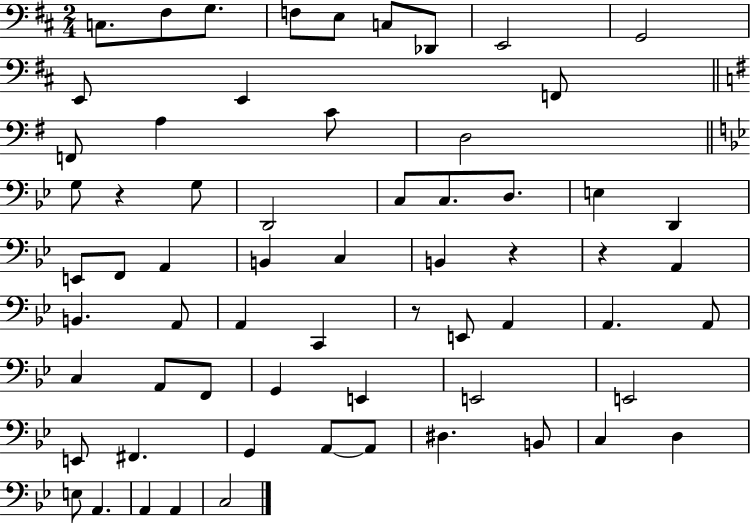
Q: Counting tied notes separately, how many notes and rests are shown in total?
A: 64